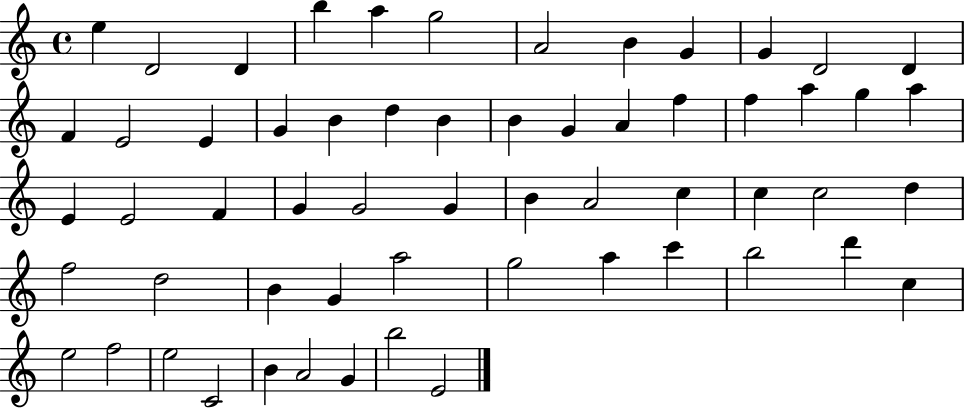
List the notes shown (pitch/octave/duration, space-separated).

E5/q D4/h D4/q B5/q A5/q G5/h A4/h B4/q G4/q G4/q D4/h D4/q F4/q E4/h E4/q G4/q B4/q D5/q B4/q B4/q G4/q A4/q F5/q F5/q A5/q G5/q A5/q E4/q E4/h F4/q G4/q G4/h G4/q B4/q A4/h C5/q C5/q C5/h D5/q F5/h D5/h B4/q G4/q A5/h G5/h A5/q C6/q B5/h D6/q C5/q E5/h F5/h E5/h C4/h B4/q A4/h G4/q B5/h E4/h